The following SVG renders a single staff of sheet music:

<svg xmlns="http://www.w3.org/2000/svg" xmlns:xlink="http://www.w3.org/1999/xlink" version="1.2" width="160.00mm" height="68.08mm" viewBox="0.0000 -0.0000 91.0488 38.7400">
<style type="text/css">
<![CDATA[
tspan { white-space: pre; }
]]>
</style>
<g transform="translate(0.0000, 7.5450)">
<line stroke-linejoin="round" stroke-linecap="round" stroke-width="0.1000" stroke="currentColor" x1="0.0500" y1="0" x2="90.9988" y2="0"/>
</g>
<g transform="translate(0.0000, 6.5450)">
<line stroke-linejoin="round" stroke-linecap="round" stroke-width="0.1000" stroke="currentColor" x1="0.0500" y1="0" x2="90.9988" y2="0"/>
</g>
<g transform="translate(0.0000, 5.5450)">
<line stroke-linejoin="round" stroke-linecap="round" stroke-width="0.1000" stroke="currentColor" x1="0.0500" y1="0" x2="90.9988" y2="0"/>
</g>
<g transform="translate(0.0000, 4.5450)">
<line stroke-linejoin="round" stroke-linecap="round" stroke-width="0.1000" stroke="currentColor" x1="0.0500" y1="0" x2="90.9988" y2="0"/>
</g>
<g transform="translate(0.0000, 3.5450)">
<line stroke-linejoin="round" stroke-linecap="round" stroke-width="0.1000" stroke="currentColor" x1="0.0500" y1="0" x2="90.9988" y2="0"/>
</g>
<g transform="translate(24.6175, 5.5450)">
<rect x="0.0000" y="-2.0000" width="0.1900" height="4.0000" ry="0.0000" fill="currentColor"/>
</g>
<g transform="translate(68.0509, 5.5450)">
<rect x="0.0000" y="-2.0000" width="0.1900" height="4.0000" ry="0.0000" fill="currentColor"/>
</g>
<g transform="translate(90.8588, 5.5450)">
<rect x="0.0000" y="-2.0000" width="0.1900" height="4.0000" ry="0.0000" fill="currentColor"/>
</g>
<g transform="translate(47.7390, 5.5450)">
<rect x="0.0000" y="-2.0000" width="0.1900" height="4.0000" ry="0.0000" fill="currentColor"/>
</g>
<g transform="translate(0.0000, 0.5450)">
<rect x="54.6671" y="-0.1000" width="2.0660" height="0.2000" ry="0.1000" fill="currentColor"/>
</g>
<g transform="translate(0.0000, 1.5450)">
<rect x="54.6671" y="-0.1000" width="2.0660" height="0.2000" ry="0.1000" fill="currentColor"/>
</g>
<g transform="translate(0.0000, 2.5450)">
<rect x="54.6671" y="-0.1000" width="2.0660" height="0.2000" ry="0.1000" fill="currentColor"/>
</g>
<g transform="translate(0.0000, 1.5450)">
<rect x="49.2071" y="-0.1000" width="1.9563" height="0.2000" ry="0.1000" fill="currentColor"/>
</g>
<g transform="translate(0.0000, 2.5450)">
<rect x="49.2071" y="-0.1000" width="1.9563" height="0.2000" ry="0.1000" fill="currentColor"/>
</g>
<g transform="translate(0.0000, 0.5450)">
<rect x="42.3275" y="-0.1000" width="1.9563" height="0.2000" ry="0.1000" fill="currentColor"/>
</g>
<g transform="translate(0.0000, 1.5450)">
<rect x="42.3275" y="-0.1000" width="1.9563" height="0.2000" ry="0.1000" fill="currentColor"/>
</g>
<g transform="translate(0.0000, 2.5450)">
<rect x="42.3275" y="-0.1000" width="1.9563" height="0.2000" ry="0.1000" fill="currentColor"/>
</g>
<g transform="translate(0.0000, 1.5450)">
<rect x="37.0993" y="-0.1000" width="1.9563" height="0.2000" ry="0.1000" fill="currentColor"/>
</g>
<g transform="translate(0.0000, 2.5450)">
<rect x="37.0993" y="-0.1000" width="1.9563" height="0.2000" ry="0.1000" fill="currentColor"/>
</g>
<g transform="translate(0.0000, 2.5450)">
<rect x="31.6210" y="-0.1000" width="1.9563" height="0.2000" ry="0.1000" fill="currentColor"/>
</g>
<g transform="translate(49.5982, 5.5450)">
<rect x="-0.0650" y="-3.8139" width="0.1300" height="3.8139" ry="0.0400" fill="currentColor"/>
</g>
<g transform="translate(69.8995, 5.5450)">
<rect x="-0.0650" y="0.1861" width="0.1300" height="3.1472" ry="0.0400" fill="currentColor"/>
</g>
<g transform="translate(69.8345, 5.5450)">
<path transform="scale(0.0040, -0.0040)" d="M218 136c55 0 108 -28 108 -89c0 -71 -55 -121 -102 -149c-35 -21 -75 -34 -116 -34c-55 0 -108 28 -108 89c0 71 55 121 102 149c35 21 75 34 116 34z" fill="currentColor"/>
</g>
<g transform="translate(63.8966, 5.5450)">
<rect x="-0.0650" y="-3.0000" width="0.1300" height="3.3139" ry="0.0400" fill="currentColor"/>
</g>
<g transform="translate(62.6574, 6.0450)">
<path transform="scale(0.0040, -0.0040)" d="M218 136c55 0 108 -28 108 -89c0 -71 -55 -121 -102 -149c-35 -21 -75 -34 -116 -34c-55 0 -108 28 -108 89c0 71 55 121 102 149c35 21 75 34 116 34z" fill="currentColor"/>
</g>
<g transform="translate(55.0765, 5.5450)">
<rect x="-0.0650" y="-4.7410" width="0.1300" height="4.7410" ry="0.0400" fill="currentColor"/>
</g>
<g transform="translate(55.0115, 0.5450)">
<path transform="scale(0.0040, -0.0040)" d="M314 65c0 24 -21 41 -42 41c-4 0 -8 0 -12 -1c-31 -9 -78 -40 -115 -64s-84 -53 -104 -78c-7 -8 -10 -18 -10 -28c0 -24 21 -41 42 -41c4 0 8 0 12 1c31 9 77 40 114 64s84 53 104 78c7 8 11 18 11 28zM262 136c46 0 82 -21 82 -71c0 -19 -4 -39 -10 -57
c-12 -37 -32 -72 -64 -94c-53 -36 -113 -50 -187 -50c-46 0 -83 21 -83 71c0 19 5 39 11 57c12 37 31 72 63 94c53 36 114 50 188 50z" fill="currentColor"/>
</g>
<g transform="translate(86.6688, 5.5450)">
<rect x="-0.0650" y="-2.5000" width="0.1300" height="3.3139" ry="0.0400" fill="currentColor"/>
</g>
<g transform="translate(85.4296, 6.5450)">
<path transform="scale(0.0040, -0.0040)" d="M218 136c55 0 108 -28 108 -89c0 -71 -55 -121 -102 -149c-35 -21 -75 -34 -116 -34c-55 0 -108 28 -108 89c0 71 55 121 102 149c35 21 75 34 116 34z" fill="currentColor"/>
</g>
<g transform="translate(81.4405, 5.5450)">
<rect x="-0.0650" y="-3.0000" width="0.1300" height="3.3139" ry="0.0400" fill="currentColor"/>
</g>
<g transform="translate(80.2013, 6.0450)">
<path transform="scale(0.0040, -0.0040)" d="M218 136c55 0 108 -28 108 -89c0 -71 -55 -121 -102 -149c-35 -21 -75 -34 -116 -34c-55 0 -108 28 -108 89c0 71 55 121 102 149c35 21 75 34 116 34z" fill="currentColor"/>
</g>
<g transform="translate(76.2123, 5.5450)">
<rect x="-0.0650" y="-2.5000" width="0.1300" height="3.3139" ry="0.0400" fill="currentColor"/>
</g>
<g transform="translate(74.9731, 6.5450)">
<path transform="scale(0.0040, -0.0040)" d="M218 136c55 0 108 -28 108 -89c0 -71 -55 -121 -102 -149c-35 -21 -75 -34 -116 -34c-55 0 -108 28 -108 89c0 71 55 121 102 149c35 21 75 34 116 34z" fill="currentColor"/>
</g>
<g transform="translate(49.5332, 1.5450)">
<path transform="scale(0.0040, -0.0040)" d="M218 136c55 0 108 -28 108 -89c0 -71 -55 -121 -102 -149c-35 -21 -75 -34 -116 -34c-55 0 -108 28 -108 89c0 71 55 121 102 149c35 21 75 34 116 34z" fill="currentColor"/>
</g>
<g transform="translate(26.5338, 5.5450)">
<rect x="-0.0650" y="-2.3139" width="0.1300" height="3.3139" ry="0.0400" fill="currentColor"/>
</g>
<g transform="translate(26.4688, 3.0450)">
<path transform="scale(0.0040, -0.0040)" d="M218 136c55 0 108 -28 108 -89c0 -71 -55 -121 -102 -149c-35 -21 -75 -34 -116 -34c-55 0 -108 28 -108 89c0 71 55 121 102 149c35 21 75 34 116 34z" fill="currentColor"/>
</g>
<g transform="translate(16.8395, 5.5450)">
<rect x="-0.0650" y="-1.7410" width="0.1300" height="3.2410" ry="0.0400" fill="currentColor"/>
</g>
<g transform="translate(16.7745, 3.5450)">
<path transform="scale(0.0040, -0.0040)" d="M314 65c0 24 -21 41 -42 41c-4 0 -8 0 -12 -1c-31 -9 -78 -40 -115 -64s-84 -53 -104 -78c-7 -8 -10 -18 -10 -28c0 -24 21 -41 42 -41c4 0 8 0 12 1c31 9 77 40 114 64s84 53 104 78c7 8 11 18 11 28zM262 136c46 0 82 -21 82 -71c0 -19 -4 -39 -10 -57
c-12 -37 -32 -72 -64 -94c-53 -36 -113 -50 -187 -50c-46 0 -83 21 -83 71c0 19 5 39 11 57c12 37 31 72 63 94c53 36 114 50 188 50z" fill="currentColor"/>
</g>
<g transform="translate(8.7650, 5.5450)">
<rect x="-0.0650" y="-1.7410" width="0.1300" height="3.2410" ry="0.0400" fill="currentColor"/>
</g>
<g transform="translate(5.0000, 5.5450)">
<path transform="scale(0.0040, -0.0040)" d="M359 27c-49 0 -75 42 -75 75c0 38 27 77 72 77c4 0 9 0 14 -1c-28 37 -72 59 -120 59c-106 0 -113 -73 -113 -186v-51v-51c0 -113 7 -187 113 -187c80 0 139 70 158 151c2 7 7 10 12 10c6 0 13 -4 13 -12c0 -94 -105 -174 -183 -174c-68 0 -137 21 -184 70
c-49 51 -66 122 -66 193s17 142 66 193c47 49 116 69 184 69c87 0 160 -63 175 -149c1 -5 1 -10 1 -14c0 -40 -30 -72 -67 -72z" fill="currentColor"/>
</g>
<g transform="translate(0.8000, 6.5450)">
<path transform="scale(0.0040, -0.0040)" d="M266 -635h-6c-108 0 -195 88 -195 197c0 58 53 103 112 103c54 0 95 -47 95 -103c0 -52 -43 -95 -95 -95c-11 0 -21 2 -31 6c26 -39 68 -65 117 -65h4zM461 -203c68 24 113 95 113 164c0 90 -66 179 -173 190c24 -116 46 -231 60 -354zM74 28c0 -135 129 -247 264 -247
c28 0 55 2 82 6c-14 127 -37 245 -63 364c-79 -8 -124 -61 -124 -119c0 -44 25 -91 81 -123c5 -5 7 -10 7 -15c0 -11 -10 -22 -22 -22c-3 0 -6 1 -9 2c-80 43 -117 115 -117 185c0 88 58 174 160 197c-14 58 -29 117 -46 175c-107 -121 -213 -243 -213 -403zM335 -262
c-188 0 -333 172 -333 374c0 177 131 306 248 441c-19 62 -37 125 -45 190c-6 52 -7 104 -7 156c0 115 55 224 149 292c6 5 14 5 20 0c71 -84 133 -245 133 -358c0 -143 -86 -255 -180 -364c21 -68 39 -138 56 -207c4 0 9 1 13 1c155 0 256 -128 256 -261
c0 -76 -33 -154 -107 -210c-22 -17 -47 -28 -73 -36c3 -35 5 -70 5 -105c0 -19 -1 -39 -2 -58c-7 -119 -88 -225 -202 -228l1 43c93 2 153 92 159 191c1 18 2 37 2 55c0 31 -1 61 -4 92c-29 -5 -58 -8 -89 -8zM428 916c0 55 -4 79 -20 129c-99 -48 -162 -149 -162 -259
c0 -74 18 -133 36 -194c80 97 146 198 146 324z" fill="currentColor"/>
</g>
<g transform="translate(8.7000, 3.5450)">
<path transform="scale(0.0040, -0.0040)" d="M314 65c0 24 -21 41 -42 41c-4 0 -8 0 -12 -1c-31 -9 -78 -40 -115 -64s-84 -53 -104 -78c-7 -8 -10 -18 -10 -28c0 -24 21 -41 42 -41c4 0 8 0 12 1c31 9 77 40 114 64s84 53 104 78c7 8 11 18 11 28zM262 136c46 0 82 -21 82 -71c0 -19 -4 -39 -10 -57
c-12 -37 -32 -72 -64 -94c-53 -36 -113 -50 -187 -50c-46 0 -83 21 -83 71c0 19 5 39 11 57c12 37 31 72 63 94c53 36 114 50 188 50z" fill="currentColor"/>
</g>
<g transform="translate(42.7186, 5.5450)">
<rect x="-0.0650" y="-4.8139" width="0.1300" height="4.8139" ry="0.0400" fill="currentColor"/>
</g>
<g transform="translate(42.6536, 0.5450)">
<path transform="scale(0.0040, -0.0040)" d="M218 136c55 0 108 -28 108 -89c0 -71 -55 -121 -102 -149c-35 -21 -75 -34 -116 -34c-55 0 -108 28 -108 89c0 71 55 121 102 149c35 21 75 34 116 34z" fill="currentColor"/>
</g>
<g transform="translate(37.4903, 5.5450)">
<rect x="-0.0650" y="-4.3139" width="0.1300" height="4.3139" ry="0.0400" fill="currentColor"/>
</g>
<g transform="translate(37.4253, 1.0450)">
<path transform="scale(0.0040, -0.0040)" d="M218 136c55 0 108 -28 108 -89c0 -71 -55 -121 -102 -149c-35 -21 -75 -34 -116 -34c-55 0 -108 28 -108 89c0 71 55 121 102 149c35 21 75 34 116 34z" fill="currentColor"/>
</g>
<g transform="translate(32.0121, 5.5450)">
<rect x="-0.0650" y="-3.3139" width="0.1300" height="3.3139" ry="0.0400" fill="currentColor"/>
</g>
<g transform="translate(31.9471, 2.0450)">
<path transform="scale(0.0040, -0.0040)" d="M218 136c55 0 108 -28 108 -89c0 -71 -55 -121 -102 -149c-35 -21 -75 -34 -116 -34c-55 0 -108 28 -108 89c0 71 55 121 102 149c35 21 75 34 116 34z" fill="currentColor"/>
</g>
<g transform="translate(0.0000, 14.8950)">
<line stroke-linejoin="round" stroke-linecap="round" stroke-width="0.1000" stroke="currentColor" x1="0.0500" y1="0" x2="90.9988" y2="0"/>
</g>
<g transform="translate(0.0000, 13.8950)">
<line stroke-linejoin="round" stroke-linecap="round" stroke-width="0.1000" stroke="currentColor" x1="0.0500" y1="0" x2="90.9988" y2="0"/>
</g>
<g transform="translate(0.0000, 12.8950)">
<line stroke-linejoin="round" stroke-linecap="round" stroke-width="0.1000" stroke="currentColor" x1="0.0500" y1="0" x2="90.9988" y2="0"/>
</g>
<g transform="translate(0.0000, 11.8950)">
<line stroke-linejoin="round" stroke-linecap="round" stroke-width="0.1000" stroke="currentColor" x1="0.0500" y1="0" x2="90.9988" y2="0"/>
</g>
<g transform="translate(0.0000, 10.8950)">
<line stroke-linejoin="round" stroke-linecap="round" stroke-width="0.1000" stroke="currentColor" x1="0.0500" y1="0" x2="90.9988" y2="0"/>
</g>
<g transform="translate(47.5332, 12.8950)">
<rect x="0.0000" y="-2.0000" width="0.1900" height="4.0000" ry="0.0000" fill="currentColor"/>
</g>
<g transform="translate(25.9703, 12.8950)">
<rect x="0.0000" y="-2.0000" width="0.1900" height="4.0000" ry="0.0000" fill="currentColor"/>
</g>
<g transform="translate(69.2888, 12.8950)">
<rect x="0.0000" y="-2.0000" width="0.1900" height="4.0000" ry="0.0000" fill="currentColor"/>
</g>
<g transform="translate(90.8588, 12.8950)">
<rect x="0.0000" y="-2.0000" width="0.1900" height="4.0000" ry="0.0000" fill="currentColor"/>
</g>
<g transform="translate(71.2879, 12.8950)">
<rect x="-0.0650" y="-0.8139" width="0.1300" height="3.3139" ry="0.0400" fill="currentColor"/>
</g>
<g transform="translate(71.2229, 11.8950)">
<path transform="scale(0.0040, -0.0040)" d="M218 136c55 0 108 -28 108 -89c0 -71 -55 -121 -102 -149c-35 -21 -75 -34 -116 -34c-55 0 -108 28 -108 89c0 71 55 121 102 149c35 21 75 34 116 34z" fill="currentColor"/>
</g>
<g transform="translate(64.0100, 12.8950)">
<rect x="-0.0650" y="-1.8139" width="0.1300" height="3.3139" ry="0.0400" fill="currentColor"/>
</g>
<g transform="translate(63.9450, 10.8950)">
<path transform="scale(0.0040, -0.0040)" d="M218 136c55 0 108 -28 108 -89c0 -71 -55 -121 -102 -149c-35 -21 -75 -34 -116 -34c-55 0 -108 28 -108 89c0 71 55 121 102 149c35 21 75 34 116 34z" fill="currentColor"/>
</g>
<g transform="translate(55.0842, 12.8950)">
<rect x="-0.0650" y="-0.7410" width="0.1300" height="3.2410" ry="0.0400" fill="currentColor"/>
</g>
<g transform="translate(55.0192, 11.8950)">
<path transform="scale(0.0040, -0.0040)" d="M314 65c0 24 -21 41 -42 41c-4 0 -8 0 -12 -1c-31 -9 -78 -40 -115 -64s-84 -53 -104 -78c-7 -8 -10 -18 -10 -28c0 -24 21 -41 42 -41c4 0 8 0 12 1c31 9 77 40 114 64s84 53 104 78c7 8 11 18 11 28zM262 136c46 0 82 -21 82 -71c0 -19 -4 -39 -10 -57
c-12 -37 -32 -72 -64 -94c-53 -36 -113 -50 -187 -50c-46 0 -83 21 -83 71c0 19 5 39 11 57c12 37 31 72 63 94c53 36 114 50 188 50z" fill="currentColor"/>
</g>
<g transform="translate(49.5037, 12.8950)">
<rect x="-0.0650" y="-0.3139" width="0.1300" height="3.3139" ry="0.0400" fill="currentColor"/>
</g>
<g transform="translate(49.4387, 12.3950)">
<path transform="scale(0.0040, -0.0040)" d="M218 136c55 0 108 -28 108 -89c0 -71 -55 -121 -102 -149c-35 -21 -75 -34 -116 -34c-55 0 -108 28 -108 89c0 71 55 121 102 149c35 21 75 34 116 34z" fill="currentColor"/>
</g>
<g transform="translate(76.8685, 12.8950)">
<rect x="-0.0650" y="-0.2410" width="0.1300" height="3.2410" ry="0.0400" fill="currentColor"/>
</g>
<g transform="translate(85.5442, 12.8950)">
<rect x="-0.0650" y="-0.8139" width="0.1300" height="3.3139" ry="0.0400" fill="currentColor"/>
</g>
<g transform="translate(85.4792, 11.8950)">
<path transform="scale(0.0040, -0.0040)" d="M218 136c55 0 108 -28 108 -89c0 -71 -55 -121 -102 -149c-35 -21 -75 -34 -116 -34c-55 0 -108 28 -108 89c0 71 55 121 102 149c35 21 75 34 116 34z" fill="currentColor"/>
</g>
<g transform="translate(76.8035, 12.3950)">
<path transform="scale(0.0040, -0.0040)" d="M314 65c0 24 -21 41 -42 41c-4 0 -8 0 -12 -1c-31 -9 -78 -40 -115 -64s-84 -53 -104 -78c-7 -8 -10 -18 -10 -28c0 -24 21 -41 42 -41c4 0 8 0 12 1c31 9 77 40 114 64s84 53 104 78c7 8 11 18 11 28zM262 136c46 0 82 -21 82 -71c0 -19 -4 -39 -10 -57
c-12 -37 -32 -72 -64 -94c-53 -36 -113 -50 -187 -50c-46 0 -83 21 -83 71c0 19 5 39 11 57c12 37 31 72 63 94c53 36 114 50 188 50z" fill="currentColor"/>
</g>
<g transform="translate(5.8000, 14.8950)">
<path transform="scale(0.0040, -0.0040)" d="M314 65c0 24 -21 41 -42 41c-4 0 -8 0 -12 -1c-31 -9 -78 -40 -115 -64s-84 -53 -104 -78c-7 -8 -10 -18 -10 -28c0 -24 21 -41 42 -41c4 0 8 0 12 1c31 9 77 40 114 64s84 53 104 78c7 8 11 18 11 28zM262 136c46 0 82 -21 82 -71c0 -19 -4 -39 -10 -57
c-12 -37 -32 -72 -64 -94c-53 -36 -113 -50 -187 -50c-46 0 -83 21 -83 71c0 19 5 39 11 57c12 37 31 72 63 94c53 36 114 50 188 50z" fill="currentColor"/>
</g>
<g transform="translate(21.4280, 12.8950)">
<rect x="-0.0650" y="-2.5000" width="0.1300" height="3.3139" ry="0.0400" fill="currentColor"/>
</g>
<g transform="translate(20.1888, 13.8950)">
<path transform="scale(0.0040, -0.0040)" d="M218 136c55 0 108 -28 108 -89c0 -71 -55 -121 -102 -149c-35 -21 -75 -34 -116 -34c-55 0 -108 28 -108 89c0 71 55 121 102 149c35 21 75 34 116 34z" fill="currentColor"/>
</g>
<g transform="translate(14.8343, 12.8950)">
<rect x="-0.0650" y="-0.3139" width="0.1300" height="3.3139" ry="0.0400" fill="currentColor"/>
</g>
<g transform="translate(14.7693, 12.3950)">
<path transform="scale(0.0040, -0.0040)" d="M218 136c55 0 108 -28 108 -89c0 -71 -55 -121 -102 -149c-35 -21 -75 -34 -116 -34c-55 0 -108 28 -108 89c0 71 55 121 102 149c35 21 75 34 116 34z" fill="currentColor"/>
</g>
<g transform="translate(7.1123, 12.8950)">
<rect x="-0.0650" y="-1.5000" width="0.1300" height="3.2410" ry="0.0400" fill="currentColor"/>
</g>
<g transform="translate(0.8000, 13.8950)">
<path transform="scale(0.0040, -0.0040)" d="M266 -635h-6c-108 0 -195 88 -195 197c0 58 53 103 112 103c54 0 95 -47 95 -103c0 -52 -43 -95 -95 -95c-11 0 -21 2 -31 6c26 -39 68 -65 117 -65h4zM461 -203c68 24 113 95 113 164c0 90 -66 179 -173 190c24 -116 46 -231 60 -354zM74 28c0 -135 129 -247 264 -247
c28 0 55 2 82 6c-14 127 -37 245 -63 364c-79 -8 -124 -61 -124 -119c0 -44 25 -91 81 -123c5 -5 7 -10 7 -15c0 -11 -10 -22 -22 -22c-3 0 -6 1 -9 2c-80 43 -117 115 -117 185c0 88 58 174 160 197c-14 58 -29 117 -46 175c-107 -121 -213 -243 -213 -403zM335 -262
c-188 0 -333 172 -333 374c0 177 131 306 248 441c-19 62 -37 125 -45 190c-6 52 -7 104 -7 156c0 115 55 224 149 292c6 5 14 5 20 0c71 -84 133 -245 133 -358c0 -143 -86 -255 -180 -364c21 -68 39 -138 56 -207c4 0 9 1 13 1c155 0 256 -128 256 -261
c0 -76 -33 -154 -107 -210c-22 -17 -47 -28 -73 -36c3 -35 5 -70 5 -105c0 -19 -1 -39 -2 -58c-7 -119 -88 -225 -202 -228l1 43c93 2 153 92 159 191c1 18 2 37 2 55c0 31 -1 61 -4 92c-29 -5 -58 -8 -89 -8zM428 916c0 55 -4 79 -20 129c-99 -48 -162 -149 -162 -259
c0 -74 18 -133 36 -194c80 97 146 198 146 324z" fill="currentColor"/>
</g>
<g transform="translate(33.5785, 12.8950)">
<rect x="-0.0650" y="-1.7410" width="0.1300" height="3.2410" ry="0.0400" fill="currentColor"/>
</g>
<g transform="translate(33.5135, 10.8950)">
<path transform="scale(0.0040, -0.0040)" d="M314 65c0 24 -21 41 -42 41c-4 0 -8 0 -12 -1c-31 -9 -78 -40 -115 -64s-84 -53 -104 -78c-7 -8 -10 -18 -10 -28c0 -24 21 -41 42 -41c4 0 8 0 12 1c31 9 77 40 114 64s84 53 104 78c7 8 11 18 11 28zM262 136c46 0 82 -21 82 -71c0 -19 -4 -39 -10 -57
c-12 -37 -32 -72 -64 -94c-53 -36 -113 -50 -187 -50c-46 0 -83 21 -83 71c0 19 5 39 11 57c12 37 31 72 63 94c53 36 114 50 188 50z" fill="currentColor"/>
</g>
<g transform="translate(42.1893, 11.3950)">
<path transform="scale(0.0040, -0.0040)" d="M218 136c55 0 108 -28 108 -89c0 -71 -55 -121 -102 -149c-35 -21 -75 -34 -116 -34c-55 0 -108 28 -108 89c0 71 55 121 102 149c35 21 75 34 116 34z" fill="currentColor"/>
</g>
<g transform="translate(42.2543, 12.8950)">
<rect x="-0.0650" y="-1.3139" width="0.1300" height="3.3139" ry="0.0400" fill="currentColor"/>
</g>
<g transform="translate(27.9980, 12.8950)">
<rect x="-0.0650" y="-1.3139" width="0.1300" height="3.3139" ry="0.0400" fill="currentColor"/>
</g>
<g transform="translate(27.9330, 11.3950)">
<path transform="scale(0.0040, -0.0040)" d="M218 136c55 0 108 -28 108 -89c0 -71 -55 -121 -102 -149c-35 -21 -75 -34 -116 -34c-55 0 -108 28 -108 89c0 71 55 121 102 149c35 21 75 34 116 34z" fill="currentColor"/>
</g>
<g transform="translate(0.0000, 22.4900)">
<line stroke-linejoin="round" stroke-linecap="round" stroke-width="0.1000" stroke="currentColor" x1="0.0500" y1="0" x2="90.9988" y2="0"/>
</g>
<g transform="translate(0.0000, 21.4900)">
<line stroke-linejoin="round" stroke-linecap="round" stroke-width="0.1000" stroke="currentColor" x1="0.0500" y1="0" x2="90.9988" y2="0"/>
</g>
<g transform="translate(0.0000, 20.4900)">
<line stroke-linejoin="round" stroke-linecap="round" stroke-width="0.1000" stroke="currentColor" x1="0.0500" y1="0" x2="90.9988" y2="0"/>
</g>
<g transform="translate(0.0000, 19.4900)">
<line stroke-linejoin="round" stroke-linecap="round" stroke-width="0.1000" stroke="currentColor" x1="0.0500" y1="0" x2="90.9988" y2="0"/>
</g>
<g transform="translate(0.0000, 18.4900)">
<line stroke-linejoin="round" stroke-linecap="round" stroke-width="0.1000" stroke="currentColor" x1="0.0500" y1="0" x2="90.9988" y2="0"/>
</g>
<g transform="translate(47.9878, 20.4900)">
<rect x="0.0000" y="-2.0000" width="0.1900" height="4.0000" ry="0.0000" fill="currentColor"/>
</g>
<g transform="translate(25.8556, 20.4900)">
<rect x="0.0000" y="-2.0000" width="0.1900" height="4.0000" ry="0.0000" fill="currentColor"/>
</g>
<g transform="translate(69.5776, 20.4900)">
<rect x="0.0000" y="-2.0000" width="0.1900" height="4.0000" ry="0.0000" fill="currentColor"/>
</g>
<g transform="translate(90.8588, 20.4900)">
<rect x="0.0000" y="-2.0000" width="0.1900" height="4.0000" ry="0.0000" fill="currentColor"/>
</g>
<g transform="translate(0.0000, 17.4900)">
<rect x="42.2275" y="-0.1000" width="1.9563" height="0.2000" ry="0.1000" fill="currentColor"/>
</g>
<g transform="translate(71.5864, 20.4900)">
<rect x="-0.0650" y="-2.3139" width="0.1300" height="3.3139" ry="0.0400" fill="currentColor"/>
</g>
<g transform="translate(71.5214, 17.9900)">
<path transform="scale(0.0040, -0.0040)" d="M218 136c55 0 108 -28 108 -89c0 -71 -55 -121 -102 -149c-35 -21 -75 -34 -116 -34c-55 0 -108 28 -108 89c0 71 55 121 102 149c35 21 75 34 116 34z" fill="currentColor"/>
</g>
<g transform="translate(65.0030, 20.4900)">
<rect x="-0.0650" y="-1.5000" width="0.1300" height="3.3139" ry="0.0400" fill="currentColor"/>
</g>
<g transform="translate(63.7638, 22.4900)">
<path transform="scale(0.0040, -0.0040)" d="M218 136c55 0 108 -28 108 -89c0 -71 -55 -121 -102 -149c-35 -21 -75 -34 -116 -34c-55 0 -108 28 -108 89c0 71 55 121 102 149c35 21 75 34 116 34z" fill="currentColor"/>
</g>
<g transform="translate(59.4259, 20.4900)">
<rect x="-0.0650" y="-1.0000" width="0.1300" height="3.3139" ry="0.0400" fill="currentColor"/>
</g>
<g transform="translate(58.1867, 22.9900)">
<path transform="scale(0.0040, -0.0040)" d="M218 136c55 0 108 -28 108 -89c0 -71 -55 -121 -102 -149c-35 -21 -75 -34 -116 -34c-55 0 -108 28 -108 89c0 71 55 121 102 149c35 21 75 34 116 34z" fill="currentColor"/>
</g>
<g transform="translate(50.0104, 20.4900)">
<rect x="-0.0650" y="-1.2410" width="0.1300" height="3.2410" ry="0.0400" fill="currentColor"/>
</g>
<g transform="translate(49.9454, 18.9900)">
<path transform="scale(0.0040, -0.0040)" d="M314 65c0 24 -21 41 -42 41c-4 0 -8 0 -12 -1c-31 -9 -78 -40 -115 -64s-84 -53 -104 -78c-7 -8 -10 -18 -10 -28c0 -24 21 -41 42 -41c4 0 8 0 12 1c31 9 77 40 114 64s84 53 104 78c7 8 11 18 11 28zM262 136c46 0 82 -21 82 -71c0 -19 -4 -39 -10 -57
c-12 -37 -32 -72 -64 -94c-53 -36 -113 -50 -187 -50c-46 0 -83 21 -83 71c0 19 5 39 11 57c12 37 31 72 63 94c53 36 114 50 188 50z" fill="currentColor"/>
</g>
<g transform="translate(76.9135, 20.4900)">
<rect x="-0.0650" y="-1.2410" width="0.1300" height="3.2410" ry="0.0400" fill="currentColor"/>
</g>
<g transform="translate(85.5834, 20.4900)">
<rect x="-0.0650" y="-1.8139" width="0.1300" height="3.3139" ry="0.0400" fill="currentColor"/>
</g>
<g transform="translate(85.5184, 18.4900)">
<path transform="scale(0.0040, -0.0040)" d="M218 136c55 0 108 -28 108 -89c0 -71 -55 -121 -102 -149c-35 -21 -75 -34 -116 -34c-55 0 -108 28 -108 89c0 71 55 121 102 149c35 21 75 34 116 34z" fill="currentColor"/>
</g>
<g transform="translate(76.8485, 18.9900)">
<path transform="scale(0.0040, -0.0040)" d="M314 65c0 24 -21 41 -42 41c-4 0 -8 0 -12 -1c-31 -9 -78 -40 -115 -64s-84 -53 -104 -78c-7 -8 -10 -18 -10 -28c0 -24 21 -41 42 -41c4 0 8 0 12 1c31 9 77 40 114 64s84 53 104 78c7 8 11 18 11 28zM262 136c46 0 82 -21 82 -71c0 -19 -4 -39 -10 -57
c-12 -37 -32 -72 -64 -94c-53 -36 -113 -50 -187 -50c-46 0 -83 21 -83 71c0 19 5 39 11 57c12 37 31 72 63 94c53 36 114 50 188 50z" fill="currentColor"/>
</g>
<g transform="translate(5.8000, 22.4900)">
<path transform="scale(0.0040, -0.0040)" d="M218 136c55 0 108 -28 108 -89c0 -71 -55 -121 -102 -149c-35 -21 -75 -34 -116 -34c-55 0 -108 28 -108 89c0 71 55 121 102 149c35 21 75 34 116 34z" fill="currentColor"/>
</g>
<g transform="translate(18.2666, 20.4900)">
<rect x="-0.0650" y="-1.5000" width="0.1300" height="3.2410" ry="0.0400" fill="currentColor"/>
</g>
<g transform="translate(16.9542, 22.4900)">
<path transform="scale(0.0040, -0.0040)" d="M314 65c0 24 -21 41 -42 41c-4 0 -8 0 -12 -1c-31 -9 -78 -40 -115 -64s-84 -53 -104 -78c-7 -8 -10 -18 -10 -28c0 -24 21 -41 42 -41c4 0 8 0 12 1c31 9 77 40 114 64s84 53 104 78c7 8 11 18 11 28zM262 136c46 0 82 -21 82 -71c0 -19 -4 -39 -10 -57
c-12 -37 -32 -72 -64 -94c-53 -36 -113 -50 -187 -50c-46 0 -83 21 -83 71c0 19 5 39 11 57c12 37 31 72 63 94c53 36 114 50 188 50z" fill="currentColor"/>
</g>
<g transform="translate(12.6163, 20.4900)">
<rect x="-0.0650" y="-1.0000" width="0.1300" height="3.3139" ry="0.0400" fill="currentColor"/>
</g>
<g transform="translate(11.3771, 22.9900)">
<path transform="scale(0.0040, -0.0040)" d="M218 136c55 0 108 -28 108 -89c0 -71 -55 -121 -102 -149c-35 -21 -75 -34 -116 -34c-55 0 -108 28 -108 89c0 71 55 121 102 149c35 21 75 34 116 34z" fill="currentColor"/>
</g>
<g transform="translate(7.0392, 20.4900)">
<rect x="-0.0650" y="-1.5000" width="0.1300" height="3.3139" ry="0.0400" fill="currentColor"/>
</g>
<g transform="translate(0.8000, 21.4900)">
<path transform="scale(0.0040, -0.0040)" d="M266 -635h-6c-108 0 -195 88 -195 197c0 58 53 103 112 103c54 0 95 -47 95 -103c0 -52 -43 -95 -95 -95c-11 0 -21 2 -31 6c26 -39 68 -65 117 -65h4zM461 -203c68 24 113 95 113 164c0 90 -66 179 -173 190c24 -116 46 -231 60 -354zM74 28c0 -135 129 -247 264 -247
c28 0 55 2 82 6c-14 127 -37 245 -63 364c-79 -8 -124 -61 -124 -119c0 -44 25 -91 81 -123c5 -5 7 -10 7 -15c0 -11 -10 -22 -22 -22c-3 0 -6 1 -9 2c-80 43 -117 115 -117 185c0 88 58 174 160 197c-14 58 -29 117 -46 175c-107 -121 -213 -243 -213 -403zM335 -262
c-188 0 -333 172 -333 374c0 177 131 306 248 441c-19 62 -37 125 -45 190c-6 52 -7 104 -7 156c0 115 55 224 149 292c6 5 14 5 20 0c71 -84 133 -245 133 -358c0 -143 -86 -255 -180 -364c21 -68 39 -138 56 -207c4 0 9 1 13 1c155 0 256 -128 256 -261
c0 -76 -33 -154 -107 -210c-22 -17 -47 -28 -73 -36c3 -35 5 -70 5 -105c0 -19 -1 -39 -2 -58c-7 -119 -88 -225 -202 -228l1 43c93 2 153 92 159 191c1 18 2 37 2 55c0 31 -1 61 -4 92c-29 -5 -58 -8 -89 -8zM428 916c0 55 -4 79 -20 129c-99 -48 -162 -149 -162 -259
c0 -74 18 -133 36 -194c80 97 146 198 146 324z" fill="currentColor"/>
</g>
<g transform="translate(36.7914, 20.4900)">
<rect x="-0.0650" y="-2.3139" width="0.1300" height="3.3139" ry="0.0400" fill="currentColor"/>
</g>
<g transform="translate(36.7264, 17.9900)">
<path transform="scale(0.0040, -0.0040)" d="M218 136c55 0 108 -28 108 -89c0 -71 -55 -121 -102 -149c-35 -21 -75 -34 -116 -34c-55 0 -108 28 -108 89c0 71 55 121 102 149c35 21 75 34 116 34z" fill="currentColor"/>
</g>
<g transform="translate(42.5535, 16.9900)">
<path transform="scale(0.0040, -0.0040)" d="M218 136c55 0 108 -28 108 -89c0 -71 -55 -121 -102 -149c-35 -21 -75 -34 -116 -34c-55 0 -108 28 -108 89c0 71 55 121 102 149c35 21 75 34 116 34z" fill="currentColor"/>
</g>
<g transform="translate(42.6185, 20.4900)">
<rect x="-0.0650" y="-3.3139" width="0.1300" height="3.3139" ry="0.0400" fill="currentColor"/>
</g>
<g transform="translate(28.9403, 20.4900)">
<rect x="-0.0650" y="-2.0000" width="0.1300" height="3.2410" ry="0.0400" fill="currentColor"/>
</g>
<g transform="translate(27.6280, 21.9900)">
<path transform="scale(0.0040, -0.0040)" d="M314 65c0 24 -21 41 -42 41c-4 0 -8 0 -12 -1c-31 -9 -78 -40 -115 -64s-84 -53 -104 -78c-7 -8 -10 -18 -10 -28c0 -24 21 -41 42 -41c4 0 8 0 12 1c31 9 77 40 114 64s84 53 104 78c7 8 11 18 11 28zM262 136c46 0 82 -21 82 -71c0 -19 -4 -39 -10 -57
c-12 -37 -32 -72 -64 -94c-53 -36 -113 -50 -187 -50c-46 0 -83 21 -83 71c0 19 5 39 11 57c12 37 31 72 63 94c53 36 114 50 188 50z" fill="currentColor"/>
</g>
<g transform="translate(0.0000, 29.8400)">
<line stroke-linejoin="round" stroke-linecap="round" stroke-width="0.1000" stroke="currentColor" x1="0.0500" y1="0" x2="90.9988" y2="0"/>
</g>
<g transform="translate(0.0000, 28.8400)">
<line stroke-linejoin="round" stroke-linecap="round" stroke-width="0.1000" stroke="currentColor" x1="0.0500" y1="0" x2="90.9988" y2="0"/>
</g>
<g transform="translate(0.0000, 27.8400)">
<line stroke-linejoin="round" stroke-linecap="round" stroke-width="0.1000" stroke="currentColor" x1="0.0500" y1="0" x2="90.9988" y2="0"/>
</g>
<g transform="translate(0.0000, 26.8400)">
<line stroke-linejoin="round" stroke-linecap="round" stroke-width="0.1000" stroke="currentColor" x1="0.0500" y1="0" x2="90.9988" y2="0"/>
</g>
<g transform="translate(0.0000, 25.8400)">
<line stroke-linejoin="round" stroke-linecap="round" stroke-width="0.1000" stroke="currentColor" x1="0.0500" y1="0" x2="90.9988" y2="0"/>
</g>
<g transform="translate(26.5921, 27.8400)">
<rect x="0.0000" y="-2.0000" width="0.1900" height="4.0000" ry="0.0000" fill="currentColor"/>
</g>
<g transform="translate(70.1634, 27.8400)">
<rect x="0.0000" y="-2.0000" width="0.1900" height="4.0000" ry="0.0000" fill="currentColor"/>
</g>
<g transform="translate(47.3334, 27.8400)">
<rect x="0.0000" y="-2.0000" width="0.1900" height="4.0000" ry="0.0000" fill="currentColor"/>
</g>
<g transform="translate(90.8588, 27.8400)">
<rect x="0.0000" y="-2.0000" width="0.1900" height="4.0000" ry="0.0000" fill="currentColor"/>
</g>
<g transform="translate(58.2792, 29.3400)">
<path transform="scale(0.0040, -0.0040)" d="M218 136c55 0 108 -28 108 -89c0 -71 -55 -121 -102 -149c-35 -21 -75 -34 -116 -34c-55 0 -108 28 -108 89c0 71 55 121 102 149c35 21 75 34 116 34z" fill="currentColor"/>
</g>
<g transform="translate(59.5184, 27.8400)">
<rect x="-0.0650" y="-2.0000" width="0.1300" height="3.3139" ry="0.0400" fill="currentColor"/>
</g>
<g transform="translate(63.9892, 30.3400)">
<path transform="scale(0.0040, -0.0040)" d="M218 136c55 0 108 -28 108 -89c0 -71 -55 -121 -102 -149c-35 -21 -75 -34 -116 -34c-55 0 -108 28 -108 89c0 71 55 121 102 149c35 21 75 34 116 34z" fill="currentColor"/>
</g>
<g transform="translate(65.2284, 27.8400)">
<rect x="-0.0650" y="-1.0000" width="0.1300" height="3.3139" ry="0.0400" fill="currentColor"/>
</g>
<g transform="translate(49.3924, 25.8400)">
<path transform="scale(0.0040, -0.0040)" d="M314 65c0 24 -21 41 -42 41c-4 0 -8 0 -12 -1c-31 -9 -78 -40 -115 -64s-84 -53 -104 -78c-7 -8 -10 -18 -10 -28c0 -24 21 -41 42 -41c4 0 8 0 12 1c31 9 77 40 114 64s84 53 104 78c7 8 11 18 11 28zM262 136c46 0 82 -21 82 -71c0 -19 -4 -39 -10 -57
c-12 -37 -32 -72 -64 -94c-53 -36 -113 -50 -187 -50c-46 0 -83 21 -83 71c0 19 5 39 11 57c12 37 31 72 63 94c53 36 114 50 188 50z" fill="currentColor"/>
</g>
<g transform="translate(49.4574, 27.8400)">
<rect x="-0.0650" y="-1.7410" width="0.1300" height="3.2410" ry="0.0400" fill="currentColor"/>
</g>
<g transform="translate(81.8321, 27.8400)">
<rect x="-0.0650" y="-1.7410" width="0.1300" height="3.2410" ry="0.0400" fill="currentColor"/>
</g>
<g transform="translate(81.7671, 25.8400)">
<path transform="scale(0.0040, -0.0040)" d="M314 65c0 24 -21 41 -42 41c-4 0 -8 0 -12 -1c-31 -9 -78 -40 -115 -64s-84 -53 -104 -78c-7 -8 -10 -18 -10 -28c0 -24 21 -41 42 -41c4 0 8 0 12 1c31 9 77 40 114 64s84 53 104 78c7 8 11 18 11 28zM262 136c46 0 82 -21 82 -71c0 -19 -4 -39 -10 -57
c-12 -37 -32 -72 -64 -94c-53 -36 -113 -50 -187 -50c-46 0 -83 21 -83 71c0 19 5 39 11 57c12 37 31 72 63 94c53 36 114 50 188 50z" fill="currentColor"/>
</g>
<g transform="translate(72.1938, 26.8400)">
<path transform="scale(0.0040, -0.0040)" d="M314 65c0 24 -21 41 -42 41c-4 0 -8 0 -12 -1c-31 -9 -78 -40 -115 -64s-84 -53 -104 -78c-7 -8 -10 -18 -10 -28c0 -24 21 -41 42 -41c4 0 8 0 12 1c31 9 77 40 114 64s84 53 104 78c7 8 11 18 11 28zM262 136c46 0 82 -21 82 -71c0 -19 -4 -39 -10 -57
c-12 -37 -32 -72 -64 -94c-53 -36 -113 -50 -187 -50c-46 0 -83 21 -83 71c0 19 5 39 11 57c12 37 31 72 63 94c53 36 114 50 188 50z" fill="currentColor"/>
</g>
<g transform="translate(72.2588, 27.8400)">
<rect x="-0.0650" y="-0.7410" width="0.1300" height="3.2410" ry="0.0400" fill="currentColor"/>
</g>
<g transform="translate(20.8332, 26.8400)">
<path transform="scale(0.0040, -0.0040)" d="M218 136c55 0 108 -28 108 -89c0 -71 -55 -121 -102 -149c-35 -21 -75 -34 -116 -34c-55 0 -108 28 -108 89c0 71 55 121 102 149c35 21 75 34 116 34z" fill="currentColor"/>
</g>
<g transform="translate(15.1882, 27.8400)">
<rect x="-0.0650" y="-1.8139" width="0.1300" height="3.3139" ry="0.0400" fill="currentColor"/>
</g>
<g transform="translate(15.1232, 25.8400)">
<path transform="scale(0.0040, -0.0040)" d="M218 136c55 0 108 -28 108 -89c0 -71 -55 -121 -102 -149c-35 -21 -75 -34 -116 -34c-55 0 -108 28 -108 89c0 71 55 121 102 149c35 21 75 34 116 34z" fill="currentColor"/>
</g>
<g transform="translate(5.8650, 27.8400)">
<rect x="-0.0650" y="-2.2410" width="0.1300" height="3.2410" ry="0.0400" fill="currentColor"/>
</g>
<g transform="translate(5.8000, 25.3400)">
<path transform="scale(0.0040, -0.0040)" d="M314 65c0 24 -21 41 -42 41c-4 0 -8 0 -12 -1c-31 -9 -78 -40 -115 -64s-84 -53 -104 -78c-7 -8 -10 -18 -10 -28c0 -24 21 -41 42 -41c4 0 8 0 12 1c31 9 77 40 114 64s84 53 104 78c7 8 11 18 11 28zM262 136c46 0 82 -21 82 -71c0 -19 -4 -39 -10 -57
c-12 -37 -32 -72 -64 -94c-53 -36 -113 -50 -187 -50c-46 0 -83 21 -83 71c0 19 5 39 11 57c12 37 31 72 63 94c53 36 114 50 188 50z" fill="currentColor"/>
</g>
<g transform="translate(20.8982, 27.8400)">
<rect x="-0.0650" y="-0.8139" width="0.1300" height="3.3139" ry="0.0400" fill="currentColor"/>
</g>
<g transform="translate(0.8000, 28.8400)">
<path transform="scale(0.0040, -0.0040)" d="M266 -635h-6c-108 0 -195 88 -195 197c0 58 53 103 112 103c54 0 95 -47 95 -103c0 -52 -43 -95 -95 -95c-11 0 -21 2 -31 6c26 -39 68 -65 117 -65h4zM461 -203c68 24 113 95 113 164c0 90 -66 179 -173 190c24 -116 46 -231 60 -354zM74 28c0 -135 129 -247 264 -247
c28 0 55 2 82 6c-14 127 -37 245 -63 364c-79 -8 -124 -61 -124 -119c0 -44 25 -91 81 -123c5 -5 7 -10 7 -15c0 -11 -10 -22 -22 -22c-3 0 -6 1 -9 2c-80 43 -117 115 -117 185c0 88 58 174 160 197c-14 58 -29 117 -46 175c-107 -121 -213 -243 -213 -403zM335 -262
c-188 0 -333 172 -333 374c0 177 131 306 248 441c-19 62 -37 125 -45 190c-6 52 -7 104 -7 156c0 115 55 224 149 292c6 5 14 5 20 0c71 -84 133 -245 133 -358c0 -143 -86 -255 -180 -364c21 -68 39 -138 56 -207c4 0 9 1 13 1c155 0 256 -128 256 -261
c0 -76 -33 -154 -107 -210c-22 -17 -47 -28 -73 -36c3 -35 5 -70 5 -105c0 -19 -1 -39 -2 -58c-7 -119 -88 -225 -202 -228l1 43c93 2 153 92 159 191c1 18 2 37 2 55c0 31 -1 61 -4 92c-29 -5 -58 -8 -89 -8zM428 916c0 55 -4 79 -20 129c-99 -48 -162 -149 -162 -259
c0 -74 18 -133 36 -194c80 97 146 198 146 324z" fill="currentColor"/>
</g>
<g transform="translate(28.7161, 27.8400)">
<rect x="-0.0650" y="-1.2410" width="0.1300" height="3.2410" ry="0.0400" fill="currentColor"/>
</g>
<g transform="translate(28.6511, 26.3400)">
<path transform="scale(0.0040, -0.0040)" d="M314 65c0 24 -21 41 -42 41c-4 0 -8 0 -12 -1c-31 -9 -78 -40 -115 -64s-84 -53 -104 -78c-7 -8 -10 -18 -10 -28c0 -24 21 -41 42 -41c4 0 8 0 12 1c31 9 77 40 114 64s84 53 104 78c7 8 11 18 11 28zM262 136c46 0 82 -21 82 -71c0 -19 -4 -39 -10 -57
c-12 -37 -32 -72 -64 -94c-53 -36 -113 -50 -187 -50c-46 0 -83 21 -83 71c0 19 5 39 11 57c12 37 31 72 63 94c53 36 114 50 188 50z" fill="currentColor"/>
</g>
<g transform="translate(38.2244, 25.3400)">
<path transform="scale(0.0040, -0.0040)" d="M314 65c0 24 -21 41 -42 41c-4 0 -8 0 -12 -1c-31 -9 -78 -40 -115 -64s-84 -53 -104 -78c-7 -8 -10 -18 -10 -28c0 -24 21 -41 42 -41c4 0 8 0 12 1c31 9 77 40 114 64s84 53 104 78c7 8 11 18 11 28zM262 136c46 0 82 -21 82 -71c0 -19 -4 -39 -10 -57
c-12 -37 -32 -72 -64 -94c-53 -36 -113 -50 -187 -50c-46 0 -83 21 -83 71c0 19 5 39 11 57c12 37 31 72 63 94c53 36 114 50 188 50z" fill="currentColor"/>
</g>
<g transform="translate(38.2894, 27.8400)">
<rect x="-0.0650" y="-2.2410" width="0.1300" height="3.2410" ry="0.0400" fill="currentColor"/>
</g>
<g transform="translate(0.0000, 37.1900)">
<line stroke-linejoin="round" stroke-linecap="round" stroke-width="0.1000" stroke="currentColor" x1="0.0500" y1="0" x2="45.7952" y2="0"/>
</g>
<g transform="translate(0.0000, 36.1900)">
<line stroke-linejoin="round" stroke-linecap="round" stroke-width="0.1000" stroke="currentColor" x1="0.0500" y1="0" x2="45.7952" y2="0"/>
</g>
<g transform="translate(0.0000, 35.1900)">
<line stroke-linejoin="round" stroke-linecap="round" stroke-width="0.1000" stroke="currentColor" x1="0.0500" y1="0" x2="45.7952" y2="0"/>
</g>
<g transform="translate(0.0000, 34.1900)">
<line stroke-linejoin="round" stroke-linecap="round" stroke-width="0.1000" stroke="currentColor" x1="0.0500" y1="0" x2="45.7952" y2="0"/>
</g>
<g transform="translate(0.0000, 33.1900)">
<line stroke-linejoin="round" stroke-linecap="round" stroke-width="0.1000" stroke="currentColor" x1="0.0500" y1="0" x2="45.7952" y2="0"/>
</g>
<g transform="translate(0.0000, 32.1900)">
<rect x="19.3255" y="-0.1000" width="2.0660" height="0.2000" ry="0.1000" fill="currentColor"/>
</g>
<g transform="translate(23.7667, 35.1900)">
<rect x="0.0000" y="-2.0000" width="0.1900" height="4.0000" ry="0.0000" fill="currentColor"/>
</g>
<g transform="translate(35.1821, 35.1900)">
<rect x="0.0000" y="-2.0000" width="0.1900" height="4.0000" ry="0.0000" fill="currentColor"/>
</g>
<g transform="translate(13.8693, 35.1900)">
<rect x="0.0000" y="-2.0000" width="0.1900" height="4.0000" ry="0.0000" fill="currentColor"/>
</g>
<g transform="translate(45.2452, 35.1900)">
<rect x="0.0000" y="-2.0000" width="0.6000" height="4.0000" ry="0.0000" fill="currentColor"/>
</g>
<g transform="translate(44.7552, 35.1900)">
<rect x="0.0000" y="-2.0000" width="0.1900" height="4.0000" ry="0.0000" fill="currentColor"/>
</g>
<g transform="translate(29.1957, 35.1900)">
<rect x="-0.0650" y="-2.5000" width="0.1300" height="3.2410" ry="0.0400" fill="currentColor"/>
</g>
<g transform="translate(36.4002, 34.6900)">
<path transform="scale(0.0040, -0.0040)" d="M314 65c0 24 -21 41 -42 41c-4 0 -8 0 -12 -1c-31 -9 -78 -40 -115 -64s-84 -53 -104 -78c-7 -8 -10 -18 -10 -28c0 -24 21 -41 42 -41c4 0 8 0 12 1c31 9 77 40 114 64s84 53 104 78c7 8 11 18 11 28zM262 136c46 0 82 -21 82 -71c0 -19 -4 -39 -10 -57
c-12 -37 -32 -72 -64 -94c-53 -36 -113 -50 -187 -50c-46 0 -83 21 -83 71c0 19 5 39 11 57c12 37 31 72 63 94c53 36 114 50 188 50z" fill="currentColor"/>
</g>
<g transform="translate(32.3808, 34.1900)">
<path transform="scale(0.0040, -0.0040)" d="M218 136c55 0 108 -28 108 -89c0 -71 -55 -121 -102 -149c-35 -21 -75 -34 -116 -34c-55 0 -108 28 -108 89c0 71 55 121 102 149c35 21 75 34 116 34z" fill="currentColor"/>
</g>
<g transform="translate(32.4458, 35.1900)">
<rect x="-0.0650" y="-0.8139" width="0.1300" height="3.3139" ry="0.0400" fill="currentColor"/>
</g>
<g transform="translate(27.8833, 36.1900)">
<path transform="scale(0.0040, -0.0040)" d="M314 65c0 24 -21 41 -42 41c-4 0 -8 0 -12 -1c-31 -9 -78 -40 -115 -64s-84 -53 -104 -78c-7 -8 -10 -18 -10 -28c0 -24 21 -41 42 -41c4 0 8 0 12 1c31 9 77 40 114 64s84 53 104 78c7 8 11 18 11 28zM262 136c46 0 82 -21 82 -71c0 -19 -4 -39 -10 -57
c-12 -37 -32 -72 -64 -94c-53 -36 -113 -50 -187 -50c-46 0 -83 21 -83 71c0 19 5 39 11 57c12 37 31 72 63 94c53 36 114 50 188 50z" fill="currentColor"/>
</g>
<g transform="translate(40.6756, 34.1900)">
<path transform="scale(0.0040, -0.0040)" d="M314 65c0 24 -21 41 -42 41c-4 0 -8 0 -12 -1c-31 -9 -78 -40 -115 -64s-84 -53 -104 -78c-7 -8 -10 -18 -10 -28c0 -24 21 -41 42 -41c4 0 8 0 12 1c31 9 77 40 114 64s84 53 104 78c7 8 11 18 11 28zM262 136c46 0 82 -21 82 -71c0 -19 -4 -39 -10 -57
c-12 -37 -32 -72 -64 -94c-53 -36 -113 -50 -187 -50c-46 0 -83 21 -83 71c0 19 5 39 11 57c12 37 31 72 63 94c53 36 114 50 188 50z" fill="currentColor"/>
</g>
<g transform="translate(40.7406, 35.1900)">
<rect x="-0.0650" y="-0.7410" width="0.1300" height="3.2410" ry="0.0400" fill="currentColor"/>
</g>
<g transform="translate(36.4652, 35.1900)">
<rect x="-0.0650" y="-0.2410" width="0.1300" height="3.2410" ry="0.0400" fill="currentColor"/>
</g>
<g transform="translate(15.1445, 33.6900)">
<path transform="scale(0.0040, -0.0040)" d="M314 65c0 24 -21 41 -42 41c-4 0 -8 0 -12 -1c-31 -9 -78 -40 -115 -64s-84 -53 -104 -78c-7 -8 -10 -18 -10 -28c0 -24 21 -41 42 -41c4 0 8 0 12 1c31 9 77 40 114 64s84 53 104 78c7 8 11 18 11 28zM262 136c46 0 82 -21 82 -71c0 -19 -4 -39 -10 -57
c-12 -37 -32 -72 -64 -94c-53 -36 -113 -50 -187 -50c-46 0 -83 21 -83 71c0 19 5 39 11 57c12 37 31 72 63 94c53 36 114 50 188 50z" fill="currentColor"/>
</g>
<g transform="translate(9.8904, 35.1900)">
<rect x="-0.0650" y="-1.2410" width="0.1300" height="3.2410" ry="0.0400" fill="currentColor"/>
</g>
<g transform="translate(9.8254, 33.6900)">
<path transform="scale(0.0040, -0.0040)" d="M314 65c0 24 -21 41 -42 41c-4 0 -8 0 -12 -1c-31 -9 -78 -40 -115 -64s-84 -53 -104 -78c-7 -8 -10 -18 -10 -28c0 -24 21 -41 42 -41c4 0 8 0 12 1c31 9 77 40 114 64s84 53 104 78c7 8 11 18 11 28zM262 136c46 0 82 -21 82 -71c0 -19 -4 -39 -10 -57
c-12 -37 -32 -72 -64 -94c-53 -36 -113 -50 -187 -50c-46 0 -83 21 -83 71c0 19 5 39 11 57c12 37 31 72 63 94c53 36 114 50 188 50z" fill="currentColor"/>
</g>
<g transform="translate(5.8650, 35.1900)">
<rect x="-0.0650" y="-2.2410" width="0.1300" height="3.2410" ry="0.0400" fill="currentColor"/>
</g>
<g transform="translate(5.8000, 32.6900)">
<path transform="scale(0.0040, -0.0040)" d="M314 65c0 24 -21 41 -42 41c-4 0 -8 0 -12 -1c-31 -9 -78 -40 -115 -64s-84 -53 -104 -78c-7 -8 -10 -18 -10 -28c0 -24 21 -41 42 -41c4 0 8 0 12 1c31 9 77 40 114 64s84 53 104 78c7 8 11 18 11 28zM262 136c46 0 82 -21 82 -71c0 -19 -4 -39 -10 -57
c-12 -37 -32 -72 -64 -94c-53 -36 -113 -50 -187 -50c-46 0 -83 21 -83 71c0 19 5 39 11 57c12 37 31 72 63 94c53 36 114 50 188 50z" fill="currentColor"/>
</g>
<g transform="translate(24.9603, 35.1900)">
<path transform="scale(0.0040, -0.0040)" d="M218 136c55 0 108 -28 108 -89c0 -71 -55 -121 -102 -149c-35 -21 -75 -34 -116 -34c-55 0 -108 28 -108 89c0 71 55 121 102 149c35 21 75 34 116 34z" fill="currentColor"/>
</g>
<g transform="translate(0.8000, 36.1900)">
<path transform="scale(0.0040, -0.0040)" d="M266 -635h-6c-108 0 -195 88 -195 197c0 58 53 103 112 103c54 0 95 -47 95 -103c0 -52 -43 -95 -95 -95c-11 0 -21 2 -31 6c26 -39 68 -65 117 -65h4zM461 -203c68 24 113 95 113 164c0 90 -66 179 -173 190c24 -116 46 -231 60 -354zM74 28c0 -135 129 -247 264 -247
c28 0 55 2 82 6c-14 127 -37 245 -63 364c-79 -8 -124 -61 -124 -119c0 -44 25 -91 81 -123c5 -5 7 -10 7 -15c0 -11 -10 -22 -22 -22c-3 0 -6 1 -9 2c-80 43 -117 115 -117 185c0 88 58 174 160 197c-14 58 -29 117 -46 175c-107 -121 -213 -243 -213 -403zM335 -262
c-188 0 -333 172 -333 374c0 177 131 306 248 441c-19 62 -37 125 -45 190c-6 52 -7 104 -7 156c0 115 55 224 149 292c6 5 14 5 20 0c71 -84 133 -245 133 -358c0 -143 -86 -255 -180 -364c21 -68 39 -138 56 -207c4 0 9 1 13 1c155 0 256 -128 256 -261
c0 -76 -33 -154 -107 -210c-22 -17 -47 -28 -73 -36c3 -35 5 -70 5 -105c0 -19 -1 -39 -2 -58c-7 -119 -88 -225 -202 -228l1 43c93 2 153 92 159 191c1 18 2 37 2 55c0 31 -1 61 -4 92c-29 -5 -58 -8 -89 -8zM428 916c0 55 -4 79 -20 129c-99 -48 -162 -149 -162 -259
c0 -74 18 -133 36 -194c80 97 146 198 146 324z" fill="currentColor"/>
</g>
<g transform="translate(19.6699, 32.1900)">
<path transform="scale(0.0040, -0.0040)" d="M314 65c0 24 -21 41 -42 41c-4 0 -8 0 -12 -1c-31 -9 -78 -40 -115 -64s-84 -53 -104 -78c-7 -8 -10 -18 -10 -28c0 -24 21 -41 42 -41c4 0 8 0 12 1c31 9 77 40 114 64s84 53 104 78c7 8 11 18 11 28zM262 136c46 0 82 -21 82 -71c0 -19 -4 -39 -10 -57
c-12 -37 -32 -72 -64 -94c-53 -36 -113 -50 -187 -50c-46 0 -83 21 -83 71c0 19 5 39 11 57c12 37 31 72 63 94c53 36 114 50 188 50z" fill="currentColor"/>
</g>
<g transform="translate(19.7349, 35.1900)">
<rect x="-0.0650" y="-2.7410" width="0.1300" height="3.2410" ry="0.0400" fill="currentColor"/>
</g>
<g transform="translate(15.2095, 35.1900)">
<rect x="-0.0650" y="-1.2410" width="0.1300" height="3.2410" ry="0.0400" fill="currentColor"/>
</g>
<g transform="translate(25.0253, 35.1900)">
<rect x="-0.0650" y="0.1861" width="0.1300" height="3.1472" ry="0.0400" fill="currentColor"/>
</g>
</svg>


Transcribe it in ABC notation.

X:1
T:
M:C
L:1/8
K:C
f4 f4 | g2 b2 d'2 e'2 | c'2 e'4 A2 | B2 G2 A2 G2 |
E4 c2 G2 | e2 f4 e2 | c2 d4 f2 | d2 c4 d2 |
E2 D2 E4 | F4 g2 b2 | e4 D2 E2 | g2 e4 f2 |
g4 f2 d2 | e4 g4 | f4 F2 D2 | d4 f4 |
g4 e4 | e4 a4 | B2 G4 d2 | c4 d4 |]